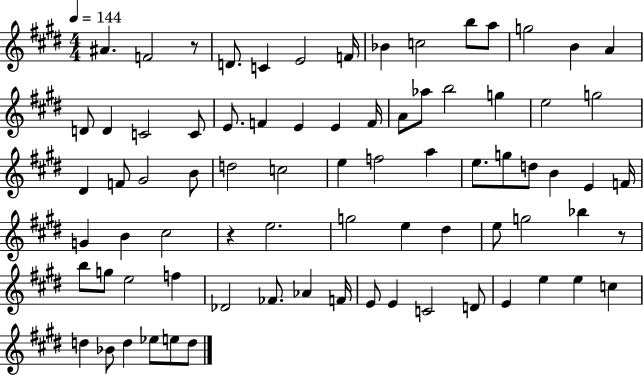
{
  \clef treble
  \numericTimeSignature
  \time 4/4
  \key e \major
  \tempo 4 = 144
  ais'4. f'2 r8 | d'8. c'4 e'2 f'16 | bes'4 c''2 b''8 a''8 | g''2 b'4 a'4 | \break d'8 d'4 c'2 c'8 | e'8. f'4 e'4 e'4 f'16 | a'8 aes''8 b''2 g''4 | e''2 g''2 | \break dis'4 f'8 gis'2 b'8 | d''2 c''2 | e''4 f''2 a''4 | e''8. g''8 d''8 b'4 e'4 f'16 | \break g'4 b'4 cis''2 | r4 e''2. | g''2 e''4 dis''4 | e''8 g''2 bes''4 r8 | \break b''8 g''8 e''2 f''4 | des'2 fes'8. aes'4 f'16 | e'8 e'4 c'2 d'8 | e'4 e''4 e''4 c''4 | \break d''4 bes'8 d''4 ees''8 e''8 d''8 | \bar "|."
}